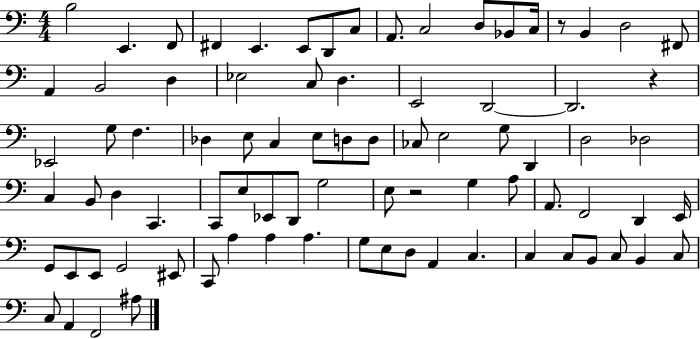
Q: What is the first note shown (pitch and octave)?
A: B3